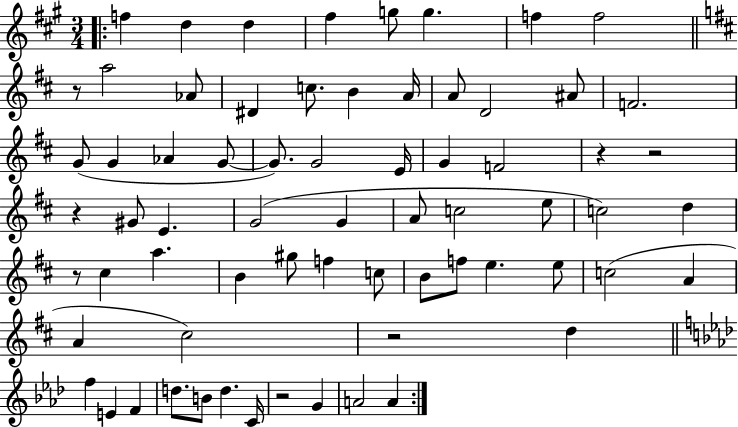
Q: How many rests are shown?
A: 7